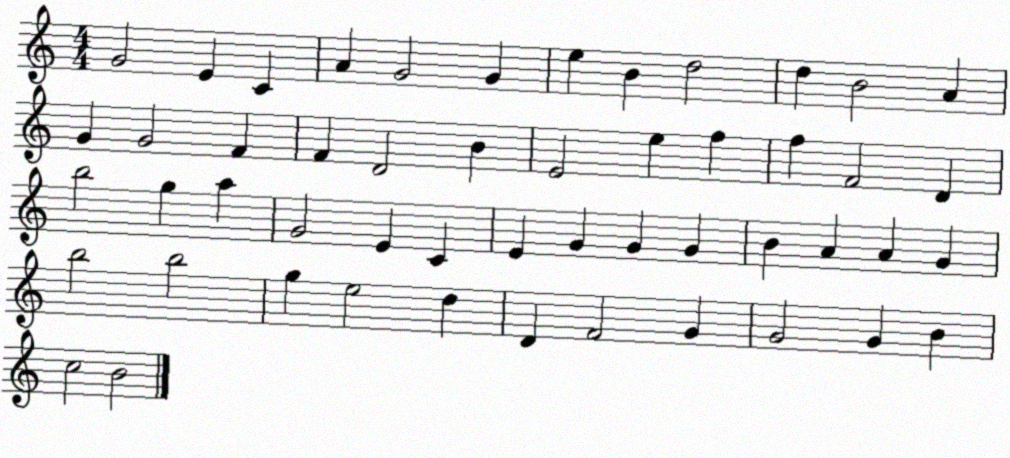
X:1
T:
M:4/4
L:1/8
K:C
G4 E2 C2 | A2 G4 G2 | e2 B2 d4 | d2 B4 A2 |
G2 G4 F2 | F2 D4 B2 | E4 e2 f2 | f2 F4 D2 |
b4 g2 a2 | G4 E2 C2 | E2 G2 G2 G2 | B2 A2 A2 G2 |
b4 b4 | g2 e4 d2 | D2 F4 G2 | G4 G2 B2 |
c4 B4 |]